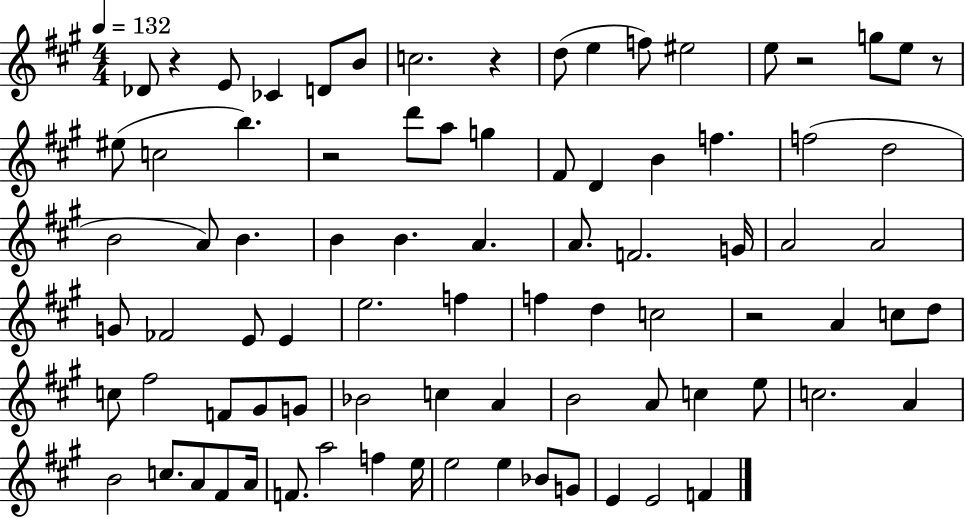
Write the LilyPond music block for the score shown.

{
  \clef treble
  \numericTimeSignature
  \time 4/4
  \key a \major
  \tempo 4 = 132
  des'8 r4 e'8 ces'4 d'8 b'8 | c''2. r4 | d''8( e''4 f''8) eis''2 | e''8 r2 g''8 e''8 r8 | \break eis''8( c''2 b''4.) | r2 d'''8 a''8 g''4 | fis'8 d'4 b'4 f''4. | f''2( d''2 | \break b'2 a'8) b'4. | b'4 b'4. a'4. | a'8. f'2. g'16 | a'2 a'2 | \break g'8 fes'2 e'8 e'4 | e''2. f''4 | f''4 d''4 c''2 | r2 a'4 c''8 d''8 | \break c''8 fis''2 f'8 gis'8 g'8 | bes'2 c''4 a'4 | b'2 a'8 c''4 e''8 | c''2. a'4 | \break b'2 c''8. a'8 fis'8 a'16 | f'8. a''2 f''4 e''16 | e''2 e''4 bes'8 g'8 | e'4 e'2 f'4 | \break \bar "|."
}